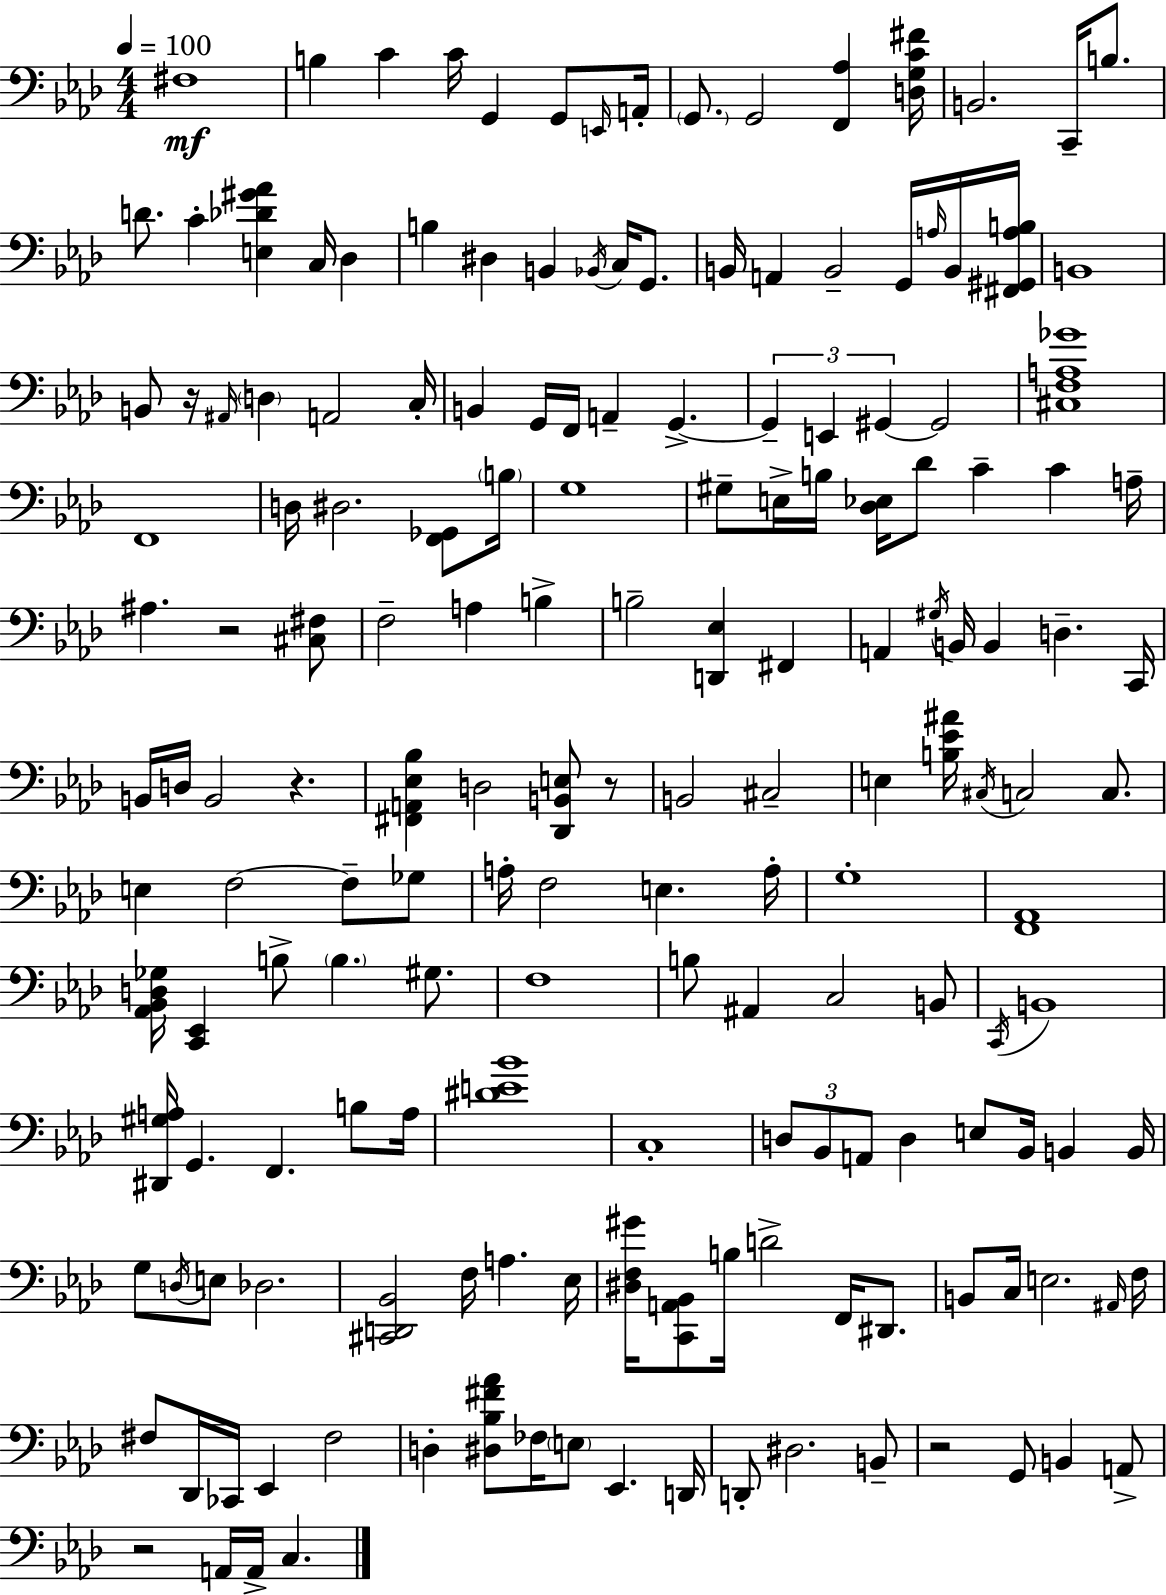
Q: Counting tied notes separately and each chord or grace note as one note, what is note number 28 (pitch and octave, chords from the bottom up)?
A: A2